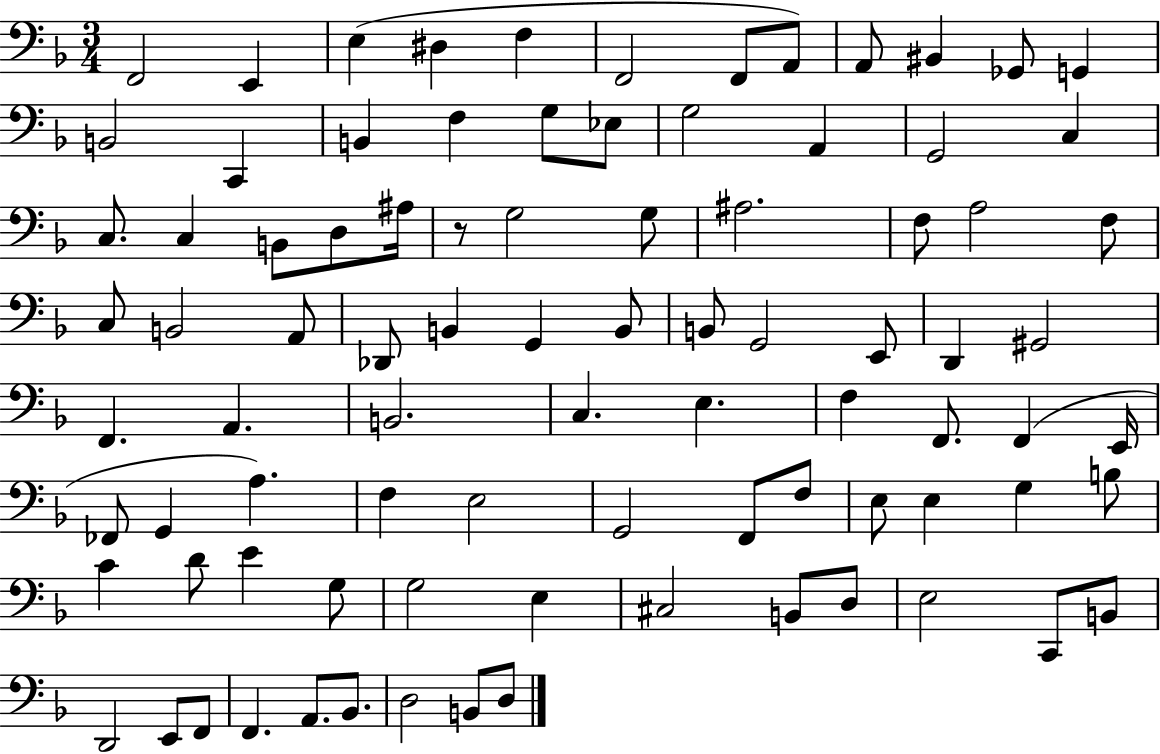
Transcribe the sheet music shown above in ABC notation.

X:1
T:
M:3/4
L:1/8
K:F clef=bass
F,,4 E,,2 | (E,2 ^D,2 F,2 | F,,4 F,, A,,) | A,, ^B,,2 _G,, =G,,2 |
=B,,4 C,,2 | =B,,2 F,2 G, _E, | G,4 A,,2 | G,,4 C,2 |
C,3/2 C,2 =B,, D, ^A,/2 | z G,4 G, | ^A,6 | F, A,4 F, |
C, =B,,4 A,, | _D,, =B,,2 G,,2 =B,, | =B,, G,,4 E,, | D,,2 ^G,,4 |
F,,3 A,,3 | =B,,6 | C,3 E,3 | F,2 F,,3/2 (F,,2 E,,/2 |
_F,, G,,2 A,3) | F,2 E,4 | G,,4 F,, F, | E, E,2 G,2 =B, |
C2 D E2 G, | G,4 E,2 | ^C,4 =B,, D, | E,4 C,, =B,, |
D,,4 E,, F,, | F,,3 A,,3/2 B,,3/2 | D,4 =B,, D, |]